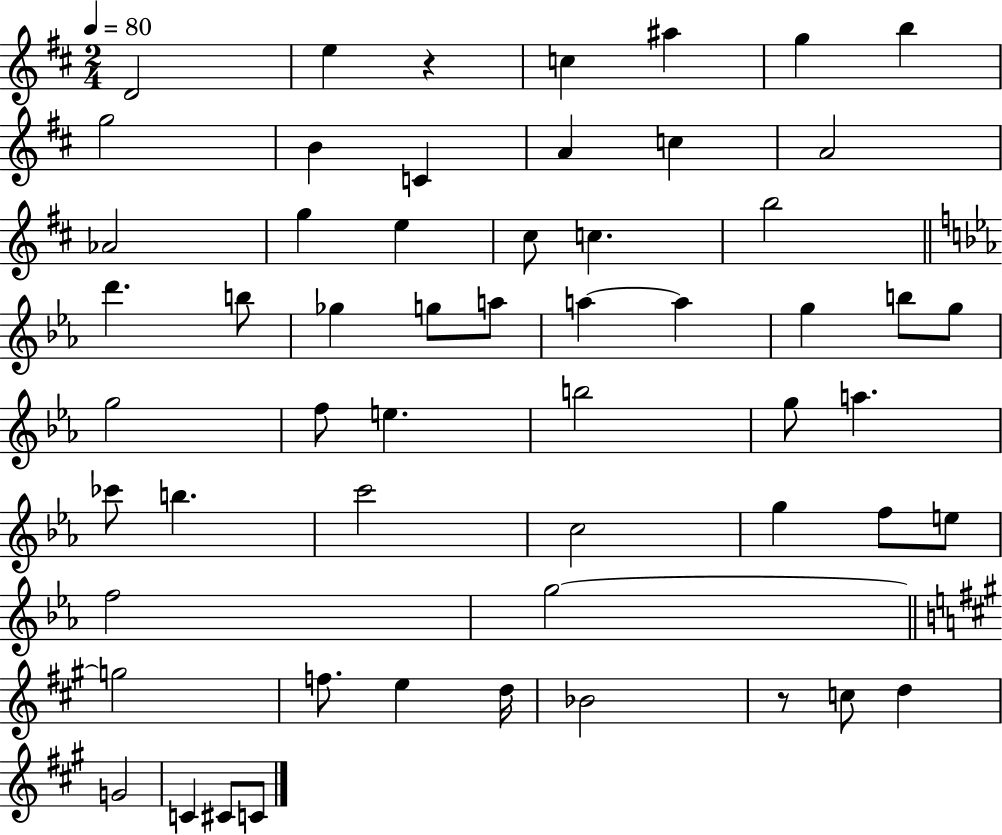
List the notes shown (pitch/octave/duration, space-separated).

D4/h E5/q R/q C5/q A#5/q G5/q B5/q G5/h B4/q C4/q A4/q C5/q A4/h Ab4/h G5/q E5/q C#5/e C5/q. B5/h D6/q. B5/e Gb5/q G5/e A5/e A5/q A5/q G5/q B5/e G5/e G5/h F5/e E5/q. B5/h G5/e A5/q. Cb6/e B5/q. C6/h C5/h G5/q F5/e E5/e F5/h G5/h G5/h F5/e. E5/q D5/s Bb4/h R/e C5/e D5/q G4/h C4/q C#4/e C4/e